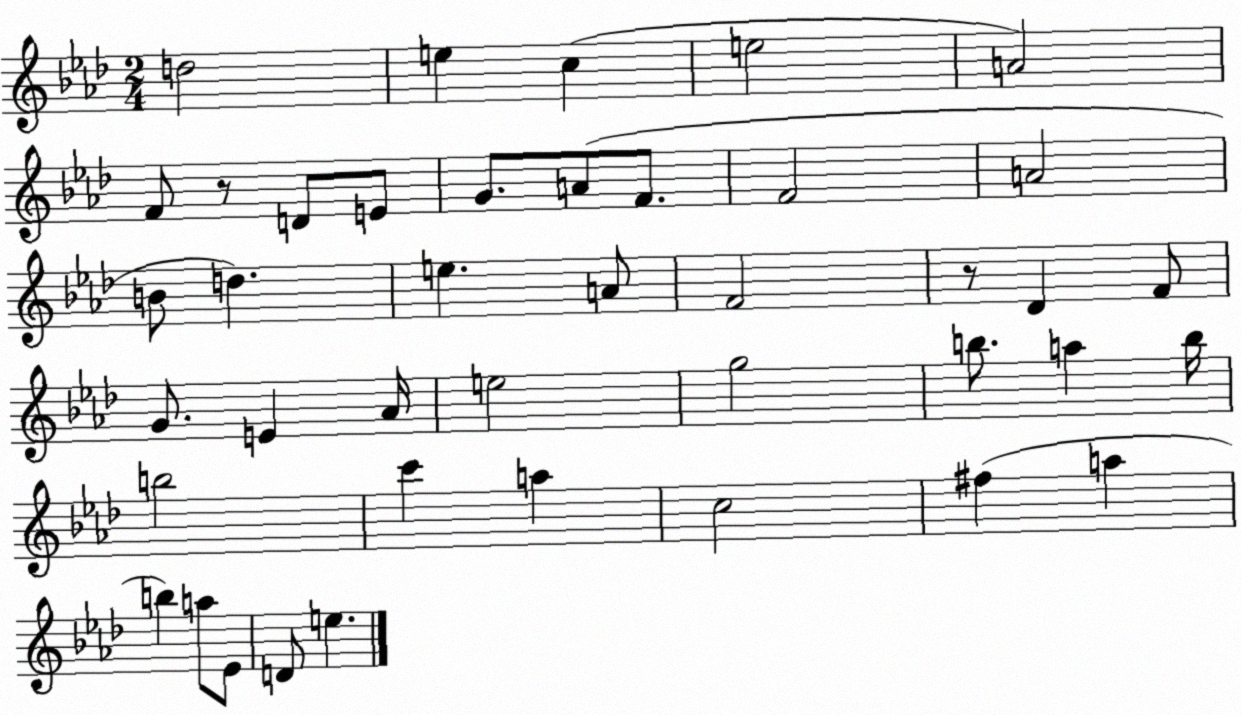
X:1
T:
M:2/4
L:1/8
K:Ab
=d4 | =e2 (c2 | =e4 | =A4) |
F z =D =E | G3/2 (=A F3/2 | F4 | =A4 |
=B =d3) | =e3 =A | F4 | z D2 F |
G3/2 =E2 A/2 | =e4 | g4 | =b3/2 =a2 =b/2 |
=b4 | c'2 =a2 | c4 | (^f2 =a2 |
=b2) =a E | =D =e3 |]